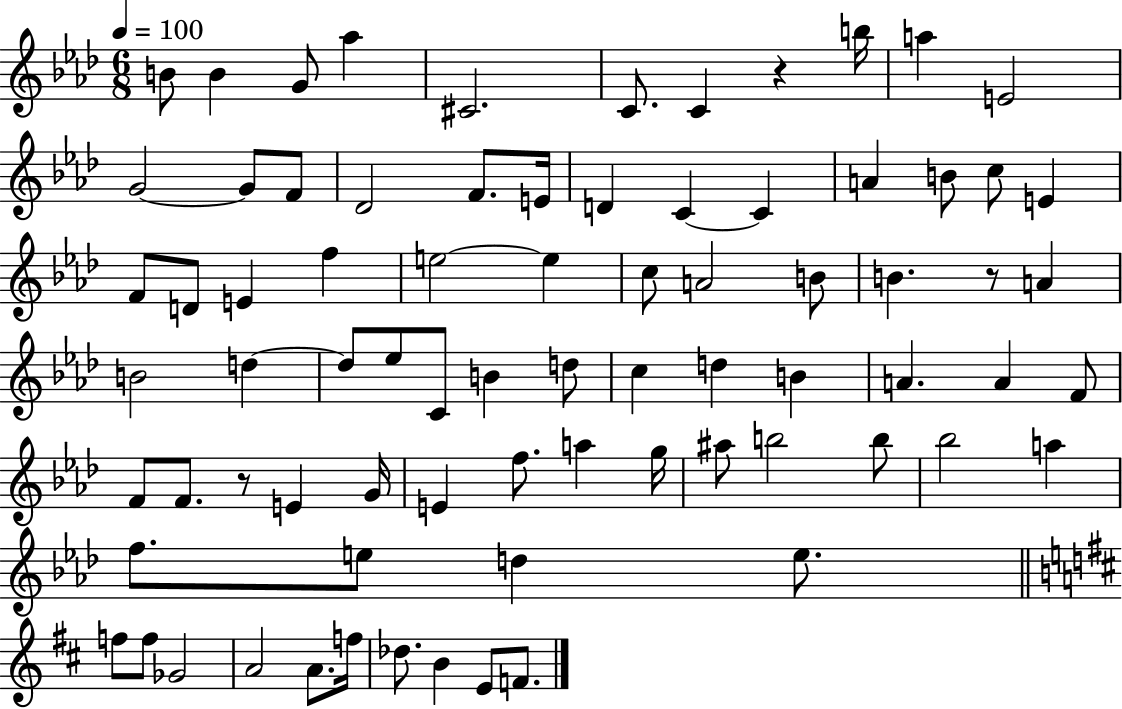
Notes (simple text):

B4/e B4/q G4/e Ab5/q C#4/h. C4/e. C4/q R/q B5/s A5/q E4/h G4/h G4/e F4/e Db4/h F4/e. E4/s D4/q C4/q C4/q A4/q B4/e C5/e E4/q F4/e D4/e E4/q F5/q E5/h E5/q C5/e A4/h B4/e B4/q. R/e A4/q B4/h D5/q D5/e Eb5/e C4/e B4/q D5/e C5/q D5/q B4/q A4/q. A4/q F4/e F4/e F4/e. R/e E4/q G4/s E4/q F5/e. A5/q G5/s A#5/e B5/h B5/e Bb5/h A5/q F5/e. E5/e D5/q E5/e. F5/e F5/e Gb4/h A4/h A4/e. F5/s Db5/e. B4/q E4/e F4/e.